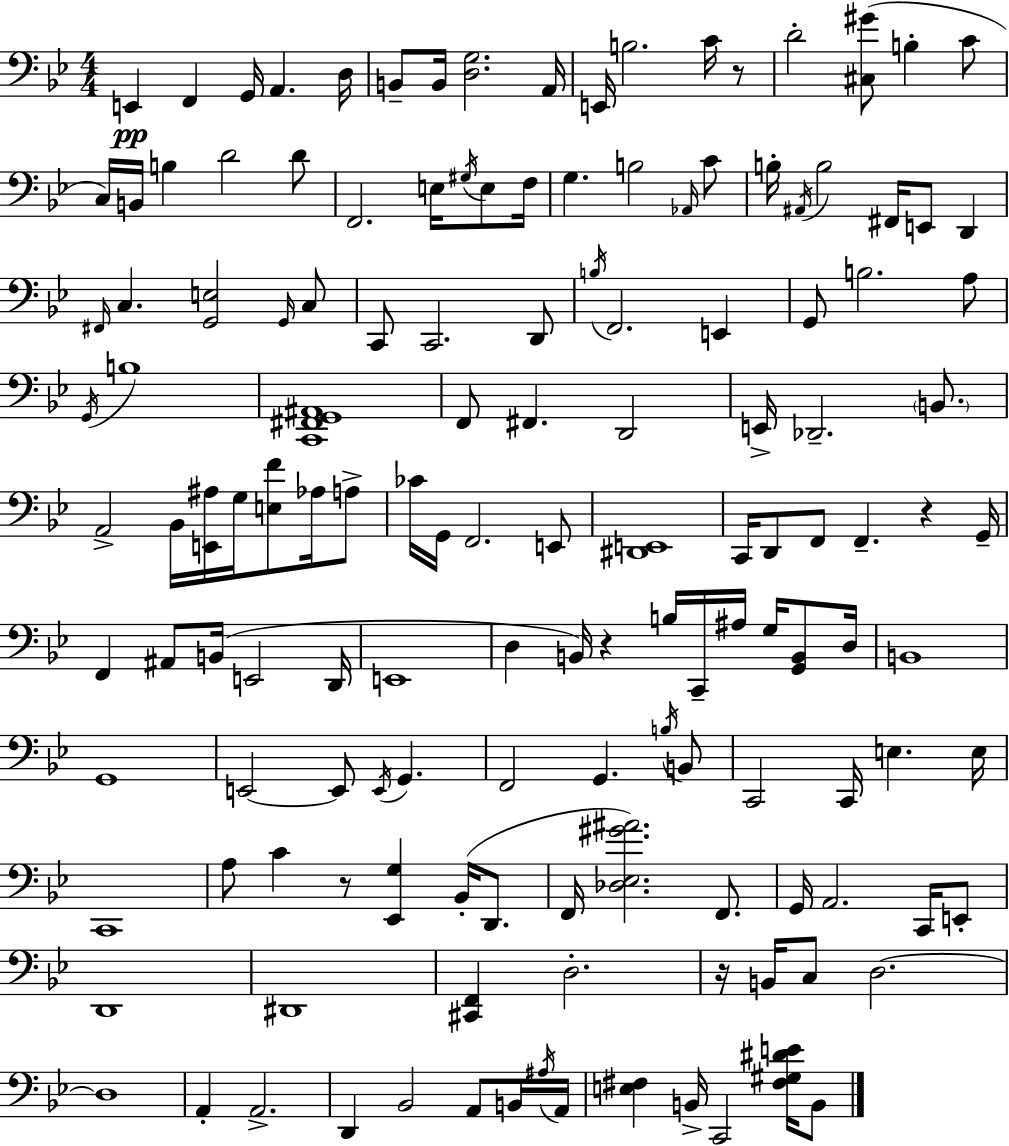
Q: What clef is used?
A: bass